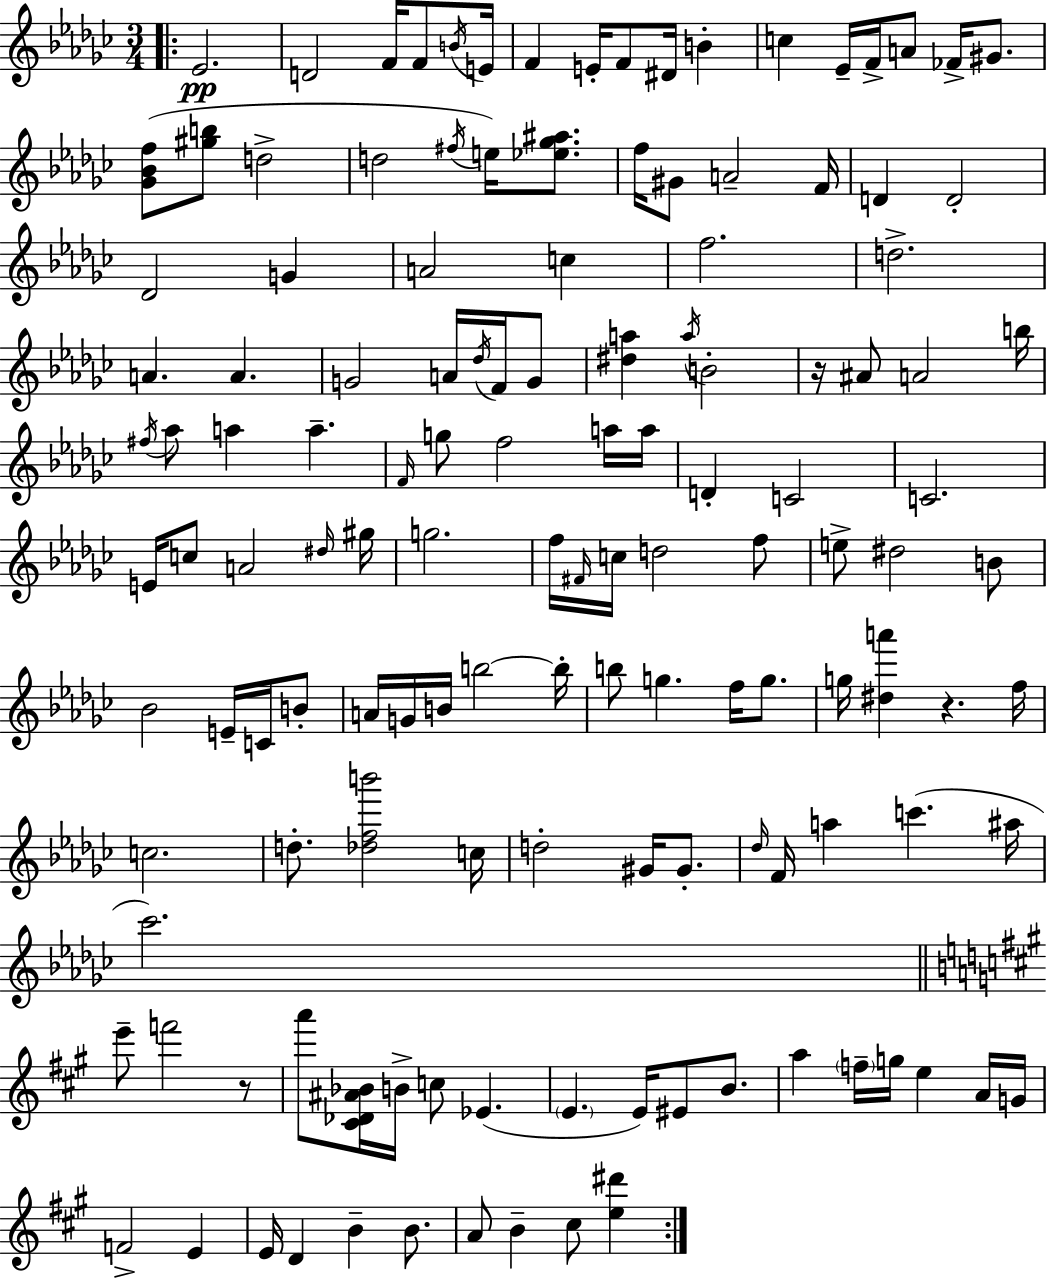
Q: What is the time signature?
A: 3/4